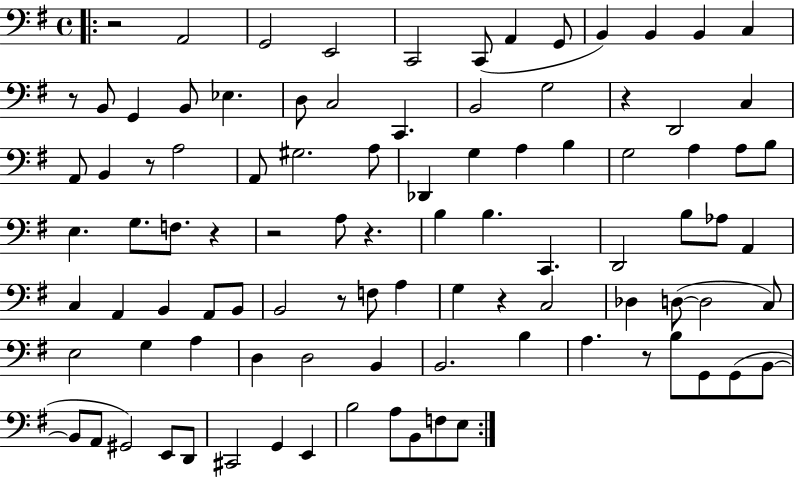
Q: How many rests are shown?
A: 10